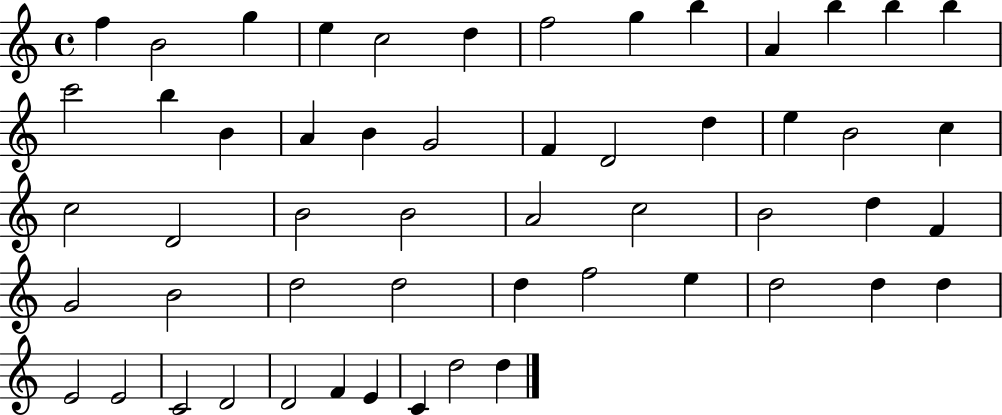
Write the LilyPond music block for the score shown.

{
  \clef treble
  \time 4/4
  \defaultTimeSignature
  \key c \major
  f''4 b'2 g''4 | e''4 c''2 d''4 | f''2 g''4 b''4 | a'4 b''4 b''4 b''4 | \break c'''2 b''4 b'4 | a'4 b'4 g'2 | f'4 d'2 d''4 | e''4 b'2 c''4 | \break c''2 d'2 | b'2 b'2 | a'2 c''2 | b'2 d''4 f'4 | \break g'2 b'2 | d''2 d''2 | d''4 f''2 e''4 | d''2 d''4 d''4 | \break e'2 e'2 | c'2 d'2 | d'2 f'4 e'4 | c'4 d''2 d''4 | \break \bar "|."
}